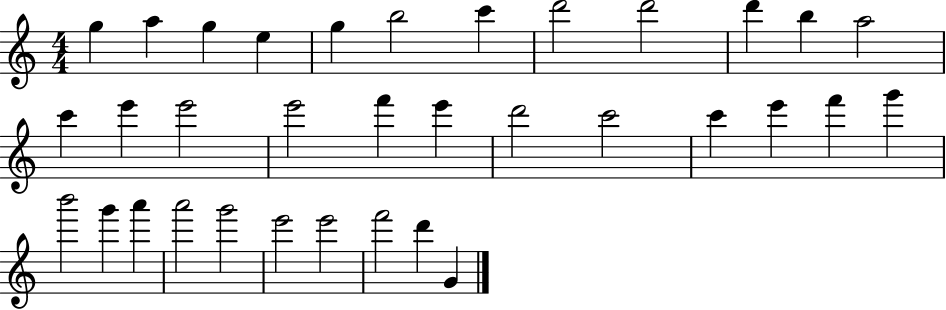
X:1
T:
M:4/4
L:1/8
K:C
g2 a2 g2 e2 | g2 b4 c'2 | d'4 d'4 | d'2 b2 a4 |
c'2 e'2 e'4 | e'4 f'2 e'2 | d'4 c'4 | c'2 e'2 f'2 g'2 |
b'4 g'2 a'2 | a'4 g'4 | e'4 e'4 | f'4 d'2 G2 |]